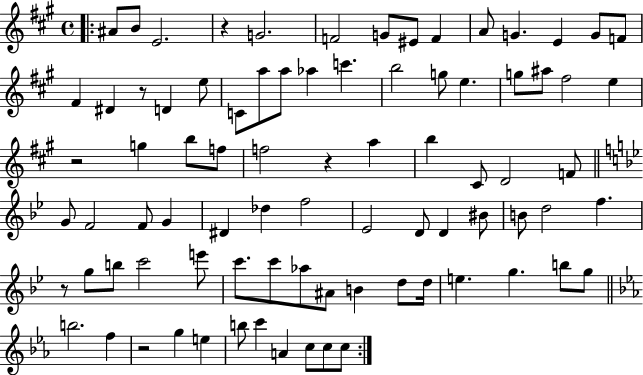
{
  \clef treble
  \time 4/4
  \defaultTimeSignature
  \key a \major
  \repeat volta 2 { \bar ".|:" ais'8 b'8 e'2. | r4 g'2. | f'2 g'8 eis'8 f'4 | a'8 g'4. e'4 g'8 f'8 | \break fis'4 dis'4 r8 d'4 e''8 | c'8 a''8 a''8 aes''4 c'''4. | b''2 g''8 e''4. | g''8 ais''8 fis''2 e''4 | \break r2 g''4 b''8 f''8 | f''2 r4 a''4 | b''4 cis'8 d'2 f'8 | \bar "||" \break \key g \minor g'8 f'2 f'8 g'4 | dis'4 des''4 f''2 | ees'2 d'8 d'4 bis'8 | b'8 d''2 f''4. | \break r8 g''8 b''8 c'''2 e'''8 | c'''8. c'''8 aes''8 ais'8 b'4 d''8 d''16 | e''4. g''4. b''8 g''8 | \bar "||" \break \key c \minor b''2. f''4 | r2 g''4 e''4 | b''8 c'''4 a'4 c''8 c''8 c''8 | }
}